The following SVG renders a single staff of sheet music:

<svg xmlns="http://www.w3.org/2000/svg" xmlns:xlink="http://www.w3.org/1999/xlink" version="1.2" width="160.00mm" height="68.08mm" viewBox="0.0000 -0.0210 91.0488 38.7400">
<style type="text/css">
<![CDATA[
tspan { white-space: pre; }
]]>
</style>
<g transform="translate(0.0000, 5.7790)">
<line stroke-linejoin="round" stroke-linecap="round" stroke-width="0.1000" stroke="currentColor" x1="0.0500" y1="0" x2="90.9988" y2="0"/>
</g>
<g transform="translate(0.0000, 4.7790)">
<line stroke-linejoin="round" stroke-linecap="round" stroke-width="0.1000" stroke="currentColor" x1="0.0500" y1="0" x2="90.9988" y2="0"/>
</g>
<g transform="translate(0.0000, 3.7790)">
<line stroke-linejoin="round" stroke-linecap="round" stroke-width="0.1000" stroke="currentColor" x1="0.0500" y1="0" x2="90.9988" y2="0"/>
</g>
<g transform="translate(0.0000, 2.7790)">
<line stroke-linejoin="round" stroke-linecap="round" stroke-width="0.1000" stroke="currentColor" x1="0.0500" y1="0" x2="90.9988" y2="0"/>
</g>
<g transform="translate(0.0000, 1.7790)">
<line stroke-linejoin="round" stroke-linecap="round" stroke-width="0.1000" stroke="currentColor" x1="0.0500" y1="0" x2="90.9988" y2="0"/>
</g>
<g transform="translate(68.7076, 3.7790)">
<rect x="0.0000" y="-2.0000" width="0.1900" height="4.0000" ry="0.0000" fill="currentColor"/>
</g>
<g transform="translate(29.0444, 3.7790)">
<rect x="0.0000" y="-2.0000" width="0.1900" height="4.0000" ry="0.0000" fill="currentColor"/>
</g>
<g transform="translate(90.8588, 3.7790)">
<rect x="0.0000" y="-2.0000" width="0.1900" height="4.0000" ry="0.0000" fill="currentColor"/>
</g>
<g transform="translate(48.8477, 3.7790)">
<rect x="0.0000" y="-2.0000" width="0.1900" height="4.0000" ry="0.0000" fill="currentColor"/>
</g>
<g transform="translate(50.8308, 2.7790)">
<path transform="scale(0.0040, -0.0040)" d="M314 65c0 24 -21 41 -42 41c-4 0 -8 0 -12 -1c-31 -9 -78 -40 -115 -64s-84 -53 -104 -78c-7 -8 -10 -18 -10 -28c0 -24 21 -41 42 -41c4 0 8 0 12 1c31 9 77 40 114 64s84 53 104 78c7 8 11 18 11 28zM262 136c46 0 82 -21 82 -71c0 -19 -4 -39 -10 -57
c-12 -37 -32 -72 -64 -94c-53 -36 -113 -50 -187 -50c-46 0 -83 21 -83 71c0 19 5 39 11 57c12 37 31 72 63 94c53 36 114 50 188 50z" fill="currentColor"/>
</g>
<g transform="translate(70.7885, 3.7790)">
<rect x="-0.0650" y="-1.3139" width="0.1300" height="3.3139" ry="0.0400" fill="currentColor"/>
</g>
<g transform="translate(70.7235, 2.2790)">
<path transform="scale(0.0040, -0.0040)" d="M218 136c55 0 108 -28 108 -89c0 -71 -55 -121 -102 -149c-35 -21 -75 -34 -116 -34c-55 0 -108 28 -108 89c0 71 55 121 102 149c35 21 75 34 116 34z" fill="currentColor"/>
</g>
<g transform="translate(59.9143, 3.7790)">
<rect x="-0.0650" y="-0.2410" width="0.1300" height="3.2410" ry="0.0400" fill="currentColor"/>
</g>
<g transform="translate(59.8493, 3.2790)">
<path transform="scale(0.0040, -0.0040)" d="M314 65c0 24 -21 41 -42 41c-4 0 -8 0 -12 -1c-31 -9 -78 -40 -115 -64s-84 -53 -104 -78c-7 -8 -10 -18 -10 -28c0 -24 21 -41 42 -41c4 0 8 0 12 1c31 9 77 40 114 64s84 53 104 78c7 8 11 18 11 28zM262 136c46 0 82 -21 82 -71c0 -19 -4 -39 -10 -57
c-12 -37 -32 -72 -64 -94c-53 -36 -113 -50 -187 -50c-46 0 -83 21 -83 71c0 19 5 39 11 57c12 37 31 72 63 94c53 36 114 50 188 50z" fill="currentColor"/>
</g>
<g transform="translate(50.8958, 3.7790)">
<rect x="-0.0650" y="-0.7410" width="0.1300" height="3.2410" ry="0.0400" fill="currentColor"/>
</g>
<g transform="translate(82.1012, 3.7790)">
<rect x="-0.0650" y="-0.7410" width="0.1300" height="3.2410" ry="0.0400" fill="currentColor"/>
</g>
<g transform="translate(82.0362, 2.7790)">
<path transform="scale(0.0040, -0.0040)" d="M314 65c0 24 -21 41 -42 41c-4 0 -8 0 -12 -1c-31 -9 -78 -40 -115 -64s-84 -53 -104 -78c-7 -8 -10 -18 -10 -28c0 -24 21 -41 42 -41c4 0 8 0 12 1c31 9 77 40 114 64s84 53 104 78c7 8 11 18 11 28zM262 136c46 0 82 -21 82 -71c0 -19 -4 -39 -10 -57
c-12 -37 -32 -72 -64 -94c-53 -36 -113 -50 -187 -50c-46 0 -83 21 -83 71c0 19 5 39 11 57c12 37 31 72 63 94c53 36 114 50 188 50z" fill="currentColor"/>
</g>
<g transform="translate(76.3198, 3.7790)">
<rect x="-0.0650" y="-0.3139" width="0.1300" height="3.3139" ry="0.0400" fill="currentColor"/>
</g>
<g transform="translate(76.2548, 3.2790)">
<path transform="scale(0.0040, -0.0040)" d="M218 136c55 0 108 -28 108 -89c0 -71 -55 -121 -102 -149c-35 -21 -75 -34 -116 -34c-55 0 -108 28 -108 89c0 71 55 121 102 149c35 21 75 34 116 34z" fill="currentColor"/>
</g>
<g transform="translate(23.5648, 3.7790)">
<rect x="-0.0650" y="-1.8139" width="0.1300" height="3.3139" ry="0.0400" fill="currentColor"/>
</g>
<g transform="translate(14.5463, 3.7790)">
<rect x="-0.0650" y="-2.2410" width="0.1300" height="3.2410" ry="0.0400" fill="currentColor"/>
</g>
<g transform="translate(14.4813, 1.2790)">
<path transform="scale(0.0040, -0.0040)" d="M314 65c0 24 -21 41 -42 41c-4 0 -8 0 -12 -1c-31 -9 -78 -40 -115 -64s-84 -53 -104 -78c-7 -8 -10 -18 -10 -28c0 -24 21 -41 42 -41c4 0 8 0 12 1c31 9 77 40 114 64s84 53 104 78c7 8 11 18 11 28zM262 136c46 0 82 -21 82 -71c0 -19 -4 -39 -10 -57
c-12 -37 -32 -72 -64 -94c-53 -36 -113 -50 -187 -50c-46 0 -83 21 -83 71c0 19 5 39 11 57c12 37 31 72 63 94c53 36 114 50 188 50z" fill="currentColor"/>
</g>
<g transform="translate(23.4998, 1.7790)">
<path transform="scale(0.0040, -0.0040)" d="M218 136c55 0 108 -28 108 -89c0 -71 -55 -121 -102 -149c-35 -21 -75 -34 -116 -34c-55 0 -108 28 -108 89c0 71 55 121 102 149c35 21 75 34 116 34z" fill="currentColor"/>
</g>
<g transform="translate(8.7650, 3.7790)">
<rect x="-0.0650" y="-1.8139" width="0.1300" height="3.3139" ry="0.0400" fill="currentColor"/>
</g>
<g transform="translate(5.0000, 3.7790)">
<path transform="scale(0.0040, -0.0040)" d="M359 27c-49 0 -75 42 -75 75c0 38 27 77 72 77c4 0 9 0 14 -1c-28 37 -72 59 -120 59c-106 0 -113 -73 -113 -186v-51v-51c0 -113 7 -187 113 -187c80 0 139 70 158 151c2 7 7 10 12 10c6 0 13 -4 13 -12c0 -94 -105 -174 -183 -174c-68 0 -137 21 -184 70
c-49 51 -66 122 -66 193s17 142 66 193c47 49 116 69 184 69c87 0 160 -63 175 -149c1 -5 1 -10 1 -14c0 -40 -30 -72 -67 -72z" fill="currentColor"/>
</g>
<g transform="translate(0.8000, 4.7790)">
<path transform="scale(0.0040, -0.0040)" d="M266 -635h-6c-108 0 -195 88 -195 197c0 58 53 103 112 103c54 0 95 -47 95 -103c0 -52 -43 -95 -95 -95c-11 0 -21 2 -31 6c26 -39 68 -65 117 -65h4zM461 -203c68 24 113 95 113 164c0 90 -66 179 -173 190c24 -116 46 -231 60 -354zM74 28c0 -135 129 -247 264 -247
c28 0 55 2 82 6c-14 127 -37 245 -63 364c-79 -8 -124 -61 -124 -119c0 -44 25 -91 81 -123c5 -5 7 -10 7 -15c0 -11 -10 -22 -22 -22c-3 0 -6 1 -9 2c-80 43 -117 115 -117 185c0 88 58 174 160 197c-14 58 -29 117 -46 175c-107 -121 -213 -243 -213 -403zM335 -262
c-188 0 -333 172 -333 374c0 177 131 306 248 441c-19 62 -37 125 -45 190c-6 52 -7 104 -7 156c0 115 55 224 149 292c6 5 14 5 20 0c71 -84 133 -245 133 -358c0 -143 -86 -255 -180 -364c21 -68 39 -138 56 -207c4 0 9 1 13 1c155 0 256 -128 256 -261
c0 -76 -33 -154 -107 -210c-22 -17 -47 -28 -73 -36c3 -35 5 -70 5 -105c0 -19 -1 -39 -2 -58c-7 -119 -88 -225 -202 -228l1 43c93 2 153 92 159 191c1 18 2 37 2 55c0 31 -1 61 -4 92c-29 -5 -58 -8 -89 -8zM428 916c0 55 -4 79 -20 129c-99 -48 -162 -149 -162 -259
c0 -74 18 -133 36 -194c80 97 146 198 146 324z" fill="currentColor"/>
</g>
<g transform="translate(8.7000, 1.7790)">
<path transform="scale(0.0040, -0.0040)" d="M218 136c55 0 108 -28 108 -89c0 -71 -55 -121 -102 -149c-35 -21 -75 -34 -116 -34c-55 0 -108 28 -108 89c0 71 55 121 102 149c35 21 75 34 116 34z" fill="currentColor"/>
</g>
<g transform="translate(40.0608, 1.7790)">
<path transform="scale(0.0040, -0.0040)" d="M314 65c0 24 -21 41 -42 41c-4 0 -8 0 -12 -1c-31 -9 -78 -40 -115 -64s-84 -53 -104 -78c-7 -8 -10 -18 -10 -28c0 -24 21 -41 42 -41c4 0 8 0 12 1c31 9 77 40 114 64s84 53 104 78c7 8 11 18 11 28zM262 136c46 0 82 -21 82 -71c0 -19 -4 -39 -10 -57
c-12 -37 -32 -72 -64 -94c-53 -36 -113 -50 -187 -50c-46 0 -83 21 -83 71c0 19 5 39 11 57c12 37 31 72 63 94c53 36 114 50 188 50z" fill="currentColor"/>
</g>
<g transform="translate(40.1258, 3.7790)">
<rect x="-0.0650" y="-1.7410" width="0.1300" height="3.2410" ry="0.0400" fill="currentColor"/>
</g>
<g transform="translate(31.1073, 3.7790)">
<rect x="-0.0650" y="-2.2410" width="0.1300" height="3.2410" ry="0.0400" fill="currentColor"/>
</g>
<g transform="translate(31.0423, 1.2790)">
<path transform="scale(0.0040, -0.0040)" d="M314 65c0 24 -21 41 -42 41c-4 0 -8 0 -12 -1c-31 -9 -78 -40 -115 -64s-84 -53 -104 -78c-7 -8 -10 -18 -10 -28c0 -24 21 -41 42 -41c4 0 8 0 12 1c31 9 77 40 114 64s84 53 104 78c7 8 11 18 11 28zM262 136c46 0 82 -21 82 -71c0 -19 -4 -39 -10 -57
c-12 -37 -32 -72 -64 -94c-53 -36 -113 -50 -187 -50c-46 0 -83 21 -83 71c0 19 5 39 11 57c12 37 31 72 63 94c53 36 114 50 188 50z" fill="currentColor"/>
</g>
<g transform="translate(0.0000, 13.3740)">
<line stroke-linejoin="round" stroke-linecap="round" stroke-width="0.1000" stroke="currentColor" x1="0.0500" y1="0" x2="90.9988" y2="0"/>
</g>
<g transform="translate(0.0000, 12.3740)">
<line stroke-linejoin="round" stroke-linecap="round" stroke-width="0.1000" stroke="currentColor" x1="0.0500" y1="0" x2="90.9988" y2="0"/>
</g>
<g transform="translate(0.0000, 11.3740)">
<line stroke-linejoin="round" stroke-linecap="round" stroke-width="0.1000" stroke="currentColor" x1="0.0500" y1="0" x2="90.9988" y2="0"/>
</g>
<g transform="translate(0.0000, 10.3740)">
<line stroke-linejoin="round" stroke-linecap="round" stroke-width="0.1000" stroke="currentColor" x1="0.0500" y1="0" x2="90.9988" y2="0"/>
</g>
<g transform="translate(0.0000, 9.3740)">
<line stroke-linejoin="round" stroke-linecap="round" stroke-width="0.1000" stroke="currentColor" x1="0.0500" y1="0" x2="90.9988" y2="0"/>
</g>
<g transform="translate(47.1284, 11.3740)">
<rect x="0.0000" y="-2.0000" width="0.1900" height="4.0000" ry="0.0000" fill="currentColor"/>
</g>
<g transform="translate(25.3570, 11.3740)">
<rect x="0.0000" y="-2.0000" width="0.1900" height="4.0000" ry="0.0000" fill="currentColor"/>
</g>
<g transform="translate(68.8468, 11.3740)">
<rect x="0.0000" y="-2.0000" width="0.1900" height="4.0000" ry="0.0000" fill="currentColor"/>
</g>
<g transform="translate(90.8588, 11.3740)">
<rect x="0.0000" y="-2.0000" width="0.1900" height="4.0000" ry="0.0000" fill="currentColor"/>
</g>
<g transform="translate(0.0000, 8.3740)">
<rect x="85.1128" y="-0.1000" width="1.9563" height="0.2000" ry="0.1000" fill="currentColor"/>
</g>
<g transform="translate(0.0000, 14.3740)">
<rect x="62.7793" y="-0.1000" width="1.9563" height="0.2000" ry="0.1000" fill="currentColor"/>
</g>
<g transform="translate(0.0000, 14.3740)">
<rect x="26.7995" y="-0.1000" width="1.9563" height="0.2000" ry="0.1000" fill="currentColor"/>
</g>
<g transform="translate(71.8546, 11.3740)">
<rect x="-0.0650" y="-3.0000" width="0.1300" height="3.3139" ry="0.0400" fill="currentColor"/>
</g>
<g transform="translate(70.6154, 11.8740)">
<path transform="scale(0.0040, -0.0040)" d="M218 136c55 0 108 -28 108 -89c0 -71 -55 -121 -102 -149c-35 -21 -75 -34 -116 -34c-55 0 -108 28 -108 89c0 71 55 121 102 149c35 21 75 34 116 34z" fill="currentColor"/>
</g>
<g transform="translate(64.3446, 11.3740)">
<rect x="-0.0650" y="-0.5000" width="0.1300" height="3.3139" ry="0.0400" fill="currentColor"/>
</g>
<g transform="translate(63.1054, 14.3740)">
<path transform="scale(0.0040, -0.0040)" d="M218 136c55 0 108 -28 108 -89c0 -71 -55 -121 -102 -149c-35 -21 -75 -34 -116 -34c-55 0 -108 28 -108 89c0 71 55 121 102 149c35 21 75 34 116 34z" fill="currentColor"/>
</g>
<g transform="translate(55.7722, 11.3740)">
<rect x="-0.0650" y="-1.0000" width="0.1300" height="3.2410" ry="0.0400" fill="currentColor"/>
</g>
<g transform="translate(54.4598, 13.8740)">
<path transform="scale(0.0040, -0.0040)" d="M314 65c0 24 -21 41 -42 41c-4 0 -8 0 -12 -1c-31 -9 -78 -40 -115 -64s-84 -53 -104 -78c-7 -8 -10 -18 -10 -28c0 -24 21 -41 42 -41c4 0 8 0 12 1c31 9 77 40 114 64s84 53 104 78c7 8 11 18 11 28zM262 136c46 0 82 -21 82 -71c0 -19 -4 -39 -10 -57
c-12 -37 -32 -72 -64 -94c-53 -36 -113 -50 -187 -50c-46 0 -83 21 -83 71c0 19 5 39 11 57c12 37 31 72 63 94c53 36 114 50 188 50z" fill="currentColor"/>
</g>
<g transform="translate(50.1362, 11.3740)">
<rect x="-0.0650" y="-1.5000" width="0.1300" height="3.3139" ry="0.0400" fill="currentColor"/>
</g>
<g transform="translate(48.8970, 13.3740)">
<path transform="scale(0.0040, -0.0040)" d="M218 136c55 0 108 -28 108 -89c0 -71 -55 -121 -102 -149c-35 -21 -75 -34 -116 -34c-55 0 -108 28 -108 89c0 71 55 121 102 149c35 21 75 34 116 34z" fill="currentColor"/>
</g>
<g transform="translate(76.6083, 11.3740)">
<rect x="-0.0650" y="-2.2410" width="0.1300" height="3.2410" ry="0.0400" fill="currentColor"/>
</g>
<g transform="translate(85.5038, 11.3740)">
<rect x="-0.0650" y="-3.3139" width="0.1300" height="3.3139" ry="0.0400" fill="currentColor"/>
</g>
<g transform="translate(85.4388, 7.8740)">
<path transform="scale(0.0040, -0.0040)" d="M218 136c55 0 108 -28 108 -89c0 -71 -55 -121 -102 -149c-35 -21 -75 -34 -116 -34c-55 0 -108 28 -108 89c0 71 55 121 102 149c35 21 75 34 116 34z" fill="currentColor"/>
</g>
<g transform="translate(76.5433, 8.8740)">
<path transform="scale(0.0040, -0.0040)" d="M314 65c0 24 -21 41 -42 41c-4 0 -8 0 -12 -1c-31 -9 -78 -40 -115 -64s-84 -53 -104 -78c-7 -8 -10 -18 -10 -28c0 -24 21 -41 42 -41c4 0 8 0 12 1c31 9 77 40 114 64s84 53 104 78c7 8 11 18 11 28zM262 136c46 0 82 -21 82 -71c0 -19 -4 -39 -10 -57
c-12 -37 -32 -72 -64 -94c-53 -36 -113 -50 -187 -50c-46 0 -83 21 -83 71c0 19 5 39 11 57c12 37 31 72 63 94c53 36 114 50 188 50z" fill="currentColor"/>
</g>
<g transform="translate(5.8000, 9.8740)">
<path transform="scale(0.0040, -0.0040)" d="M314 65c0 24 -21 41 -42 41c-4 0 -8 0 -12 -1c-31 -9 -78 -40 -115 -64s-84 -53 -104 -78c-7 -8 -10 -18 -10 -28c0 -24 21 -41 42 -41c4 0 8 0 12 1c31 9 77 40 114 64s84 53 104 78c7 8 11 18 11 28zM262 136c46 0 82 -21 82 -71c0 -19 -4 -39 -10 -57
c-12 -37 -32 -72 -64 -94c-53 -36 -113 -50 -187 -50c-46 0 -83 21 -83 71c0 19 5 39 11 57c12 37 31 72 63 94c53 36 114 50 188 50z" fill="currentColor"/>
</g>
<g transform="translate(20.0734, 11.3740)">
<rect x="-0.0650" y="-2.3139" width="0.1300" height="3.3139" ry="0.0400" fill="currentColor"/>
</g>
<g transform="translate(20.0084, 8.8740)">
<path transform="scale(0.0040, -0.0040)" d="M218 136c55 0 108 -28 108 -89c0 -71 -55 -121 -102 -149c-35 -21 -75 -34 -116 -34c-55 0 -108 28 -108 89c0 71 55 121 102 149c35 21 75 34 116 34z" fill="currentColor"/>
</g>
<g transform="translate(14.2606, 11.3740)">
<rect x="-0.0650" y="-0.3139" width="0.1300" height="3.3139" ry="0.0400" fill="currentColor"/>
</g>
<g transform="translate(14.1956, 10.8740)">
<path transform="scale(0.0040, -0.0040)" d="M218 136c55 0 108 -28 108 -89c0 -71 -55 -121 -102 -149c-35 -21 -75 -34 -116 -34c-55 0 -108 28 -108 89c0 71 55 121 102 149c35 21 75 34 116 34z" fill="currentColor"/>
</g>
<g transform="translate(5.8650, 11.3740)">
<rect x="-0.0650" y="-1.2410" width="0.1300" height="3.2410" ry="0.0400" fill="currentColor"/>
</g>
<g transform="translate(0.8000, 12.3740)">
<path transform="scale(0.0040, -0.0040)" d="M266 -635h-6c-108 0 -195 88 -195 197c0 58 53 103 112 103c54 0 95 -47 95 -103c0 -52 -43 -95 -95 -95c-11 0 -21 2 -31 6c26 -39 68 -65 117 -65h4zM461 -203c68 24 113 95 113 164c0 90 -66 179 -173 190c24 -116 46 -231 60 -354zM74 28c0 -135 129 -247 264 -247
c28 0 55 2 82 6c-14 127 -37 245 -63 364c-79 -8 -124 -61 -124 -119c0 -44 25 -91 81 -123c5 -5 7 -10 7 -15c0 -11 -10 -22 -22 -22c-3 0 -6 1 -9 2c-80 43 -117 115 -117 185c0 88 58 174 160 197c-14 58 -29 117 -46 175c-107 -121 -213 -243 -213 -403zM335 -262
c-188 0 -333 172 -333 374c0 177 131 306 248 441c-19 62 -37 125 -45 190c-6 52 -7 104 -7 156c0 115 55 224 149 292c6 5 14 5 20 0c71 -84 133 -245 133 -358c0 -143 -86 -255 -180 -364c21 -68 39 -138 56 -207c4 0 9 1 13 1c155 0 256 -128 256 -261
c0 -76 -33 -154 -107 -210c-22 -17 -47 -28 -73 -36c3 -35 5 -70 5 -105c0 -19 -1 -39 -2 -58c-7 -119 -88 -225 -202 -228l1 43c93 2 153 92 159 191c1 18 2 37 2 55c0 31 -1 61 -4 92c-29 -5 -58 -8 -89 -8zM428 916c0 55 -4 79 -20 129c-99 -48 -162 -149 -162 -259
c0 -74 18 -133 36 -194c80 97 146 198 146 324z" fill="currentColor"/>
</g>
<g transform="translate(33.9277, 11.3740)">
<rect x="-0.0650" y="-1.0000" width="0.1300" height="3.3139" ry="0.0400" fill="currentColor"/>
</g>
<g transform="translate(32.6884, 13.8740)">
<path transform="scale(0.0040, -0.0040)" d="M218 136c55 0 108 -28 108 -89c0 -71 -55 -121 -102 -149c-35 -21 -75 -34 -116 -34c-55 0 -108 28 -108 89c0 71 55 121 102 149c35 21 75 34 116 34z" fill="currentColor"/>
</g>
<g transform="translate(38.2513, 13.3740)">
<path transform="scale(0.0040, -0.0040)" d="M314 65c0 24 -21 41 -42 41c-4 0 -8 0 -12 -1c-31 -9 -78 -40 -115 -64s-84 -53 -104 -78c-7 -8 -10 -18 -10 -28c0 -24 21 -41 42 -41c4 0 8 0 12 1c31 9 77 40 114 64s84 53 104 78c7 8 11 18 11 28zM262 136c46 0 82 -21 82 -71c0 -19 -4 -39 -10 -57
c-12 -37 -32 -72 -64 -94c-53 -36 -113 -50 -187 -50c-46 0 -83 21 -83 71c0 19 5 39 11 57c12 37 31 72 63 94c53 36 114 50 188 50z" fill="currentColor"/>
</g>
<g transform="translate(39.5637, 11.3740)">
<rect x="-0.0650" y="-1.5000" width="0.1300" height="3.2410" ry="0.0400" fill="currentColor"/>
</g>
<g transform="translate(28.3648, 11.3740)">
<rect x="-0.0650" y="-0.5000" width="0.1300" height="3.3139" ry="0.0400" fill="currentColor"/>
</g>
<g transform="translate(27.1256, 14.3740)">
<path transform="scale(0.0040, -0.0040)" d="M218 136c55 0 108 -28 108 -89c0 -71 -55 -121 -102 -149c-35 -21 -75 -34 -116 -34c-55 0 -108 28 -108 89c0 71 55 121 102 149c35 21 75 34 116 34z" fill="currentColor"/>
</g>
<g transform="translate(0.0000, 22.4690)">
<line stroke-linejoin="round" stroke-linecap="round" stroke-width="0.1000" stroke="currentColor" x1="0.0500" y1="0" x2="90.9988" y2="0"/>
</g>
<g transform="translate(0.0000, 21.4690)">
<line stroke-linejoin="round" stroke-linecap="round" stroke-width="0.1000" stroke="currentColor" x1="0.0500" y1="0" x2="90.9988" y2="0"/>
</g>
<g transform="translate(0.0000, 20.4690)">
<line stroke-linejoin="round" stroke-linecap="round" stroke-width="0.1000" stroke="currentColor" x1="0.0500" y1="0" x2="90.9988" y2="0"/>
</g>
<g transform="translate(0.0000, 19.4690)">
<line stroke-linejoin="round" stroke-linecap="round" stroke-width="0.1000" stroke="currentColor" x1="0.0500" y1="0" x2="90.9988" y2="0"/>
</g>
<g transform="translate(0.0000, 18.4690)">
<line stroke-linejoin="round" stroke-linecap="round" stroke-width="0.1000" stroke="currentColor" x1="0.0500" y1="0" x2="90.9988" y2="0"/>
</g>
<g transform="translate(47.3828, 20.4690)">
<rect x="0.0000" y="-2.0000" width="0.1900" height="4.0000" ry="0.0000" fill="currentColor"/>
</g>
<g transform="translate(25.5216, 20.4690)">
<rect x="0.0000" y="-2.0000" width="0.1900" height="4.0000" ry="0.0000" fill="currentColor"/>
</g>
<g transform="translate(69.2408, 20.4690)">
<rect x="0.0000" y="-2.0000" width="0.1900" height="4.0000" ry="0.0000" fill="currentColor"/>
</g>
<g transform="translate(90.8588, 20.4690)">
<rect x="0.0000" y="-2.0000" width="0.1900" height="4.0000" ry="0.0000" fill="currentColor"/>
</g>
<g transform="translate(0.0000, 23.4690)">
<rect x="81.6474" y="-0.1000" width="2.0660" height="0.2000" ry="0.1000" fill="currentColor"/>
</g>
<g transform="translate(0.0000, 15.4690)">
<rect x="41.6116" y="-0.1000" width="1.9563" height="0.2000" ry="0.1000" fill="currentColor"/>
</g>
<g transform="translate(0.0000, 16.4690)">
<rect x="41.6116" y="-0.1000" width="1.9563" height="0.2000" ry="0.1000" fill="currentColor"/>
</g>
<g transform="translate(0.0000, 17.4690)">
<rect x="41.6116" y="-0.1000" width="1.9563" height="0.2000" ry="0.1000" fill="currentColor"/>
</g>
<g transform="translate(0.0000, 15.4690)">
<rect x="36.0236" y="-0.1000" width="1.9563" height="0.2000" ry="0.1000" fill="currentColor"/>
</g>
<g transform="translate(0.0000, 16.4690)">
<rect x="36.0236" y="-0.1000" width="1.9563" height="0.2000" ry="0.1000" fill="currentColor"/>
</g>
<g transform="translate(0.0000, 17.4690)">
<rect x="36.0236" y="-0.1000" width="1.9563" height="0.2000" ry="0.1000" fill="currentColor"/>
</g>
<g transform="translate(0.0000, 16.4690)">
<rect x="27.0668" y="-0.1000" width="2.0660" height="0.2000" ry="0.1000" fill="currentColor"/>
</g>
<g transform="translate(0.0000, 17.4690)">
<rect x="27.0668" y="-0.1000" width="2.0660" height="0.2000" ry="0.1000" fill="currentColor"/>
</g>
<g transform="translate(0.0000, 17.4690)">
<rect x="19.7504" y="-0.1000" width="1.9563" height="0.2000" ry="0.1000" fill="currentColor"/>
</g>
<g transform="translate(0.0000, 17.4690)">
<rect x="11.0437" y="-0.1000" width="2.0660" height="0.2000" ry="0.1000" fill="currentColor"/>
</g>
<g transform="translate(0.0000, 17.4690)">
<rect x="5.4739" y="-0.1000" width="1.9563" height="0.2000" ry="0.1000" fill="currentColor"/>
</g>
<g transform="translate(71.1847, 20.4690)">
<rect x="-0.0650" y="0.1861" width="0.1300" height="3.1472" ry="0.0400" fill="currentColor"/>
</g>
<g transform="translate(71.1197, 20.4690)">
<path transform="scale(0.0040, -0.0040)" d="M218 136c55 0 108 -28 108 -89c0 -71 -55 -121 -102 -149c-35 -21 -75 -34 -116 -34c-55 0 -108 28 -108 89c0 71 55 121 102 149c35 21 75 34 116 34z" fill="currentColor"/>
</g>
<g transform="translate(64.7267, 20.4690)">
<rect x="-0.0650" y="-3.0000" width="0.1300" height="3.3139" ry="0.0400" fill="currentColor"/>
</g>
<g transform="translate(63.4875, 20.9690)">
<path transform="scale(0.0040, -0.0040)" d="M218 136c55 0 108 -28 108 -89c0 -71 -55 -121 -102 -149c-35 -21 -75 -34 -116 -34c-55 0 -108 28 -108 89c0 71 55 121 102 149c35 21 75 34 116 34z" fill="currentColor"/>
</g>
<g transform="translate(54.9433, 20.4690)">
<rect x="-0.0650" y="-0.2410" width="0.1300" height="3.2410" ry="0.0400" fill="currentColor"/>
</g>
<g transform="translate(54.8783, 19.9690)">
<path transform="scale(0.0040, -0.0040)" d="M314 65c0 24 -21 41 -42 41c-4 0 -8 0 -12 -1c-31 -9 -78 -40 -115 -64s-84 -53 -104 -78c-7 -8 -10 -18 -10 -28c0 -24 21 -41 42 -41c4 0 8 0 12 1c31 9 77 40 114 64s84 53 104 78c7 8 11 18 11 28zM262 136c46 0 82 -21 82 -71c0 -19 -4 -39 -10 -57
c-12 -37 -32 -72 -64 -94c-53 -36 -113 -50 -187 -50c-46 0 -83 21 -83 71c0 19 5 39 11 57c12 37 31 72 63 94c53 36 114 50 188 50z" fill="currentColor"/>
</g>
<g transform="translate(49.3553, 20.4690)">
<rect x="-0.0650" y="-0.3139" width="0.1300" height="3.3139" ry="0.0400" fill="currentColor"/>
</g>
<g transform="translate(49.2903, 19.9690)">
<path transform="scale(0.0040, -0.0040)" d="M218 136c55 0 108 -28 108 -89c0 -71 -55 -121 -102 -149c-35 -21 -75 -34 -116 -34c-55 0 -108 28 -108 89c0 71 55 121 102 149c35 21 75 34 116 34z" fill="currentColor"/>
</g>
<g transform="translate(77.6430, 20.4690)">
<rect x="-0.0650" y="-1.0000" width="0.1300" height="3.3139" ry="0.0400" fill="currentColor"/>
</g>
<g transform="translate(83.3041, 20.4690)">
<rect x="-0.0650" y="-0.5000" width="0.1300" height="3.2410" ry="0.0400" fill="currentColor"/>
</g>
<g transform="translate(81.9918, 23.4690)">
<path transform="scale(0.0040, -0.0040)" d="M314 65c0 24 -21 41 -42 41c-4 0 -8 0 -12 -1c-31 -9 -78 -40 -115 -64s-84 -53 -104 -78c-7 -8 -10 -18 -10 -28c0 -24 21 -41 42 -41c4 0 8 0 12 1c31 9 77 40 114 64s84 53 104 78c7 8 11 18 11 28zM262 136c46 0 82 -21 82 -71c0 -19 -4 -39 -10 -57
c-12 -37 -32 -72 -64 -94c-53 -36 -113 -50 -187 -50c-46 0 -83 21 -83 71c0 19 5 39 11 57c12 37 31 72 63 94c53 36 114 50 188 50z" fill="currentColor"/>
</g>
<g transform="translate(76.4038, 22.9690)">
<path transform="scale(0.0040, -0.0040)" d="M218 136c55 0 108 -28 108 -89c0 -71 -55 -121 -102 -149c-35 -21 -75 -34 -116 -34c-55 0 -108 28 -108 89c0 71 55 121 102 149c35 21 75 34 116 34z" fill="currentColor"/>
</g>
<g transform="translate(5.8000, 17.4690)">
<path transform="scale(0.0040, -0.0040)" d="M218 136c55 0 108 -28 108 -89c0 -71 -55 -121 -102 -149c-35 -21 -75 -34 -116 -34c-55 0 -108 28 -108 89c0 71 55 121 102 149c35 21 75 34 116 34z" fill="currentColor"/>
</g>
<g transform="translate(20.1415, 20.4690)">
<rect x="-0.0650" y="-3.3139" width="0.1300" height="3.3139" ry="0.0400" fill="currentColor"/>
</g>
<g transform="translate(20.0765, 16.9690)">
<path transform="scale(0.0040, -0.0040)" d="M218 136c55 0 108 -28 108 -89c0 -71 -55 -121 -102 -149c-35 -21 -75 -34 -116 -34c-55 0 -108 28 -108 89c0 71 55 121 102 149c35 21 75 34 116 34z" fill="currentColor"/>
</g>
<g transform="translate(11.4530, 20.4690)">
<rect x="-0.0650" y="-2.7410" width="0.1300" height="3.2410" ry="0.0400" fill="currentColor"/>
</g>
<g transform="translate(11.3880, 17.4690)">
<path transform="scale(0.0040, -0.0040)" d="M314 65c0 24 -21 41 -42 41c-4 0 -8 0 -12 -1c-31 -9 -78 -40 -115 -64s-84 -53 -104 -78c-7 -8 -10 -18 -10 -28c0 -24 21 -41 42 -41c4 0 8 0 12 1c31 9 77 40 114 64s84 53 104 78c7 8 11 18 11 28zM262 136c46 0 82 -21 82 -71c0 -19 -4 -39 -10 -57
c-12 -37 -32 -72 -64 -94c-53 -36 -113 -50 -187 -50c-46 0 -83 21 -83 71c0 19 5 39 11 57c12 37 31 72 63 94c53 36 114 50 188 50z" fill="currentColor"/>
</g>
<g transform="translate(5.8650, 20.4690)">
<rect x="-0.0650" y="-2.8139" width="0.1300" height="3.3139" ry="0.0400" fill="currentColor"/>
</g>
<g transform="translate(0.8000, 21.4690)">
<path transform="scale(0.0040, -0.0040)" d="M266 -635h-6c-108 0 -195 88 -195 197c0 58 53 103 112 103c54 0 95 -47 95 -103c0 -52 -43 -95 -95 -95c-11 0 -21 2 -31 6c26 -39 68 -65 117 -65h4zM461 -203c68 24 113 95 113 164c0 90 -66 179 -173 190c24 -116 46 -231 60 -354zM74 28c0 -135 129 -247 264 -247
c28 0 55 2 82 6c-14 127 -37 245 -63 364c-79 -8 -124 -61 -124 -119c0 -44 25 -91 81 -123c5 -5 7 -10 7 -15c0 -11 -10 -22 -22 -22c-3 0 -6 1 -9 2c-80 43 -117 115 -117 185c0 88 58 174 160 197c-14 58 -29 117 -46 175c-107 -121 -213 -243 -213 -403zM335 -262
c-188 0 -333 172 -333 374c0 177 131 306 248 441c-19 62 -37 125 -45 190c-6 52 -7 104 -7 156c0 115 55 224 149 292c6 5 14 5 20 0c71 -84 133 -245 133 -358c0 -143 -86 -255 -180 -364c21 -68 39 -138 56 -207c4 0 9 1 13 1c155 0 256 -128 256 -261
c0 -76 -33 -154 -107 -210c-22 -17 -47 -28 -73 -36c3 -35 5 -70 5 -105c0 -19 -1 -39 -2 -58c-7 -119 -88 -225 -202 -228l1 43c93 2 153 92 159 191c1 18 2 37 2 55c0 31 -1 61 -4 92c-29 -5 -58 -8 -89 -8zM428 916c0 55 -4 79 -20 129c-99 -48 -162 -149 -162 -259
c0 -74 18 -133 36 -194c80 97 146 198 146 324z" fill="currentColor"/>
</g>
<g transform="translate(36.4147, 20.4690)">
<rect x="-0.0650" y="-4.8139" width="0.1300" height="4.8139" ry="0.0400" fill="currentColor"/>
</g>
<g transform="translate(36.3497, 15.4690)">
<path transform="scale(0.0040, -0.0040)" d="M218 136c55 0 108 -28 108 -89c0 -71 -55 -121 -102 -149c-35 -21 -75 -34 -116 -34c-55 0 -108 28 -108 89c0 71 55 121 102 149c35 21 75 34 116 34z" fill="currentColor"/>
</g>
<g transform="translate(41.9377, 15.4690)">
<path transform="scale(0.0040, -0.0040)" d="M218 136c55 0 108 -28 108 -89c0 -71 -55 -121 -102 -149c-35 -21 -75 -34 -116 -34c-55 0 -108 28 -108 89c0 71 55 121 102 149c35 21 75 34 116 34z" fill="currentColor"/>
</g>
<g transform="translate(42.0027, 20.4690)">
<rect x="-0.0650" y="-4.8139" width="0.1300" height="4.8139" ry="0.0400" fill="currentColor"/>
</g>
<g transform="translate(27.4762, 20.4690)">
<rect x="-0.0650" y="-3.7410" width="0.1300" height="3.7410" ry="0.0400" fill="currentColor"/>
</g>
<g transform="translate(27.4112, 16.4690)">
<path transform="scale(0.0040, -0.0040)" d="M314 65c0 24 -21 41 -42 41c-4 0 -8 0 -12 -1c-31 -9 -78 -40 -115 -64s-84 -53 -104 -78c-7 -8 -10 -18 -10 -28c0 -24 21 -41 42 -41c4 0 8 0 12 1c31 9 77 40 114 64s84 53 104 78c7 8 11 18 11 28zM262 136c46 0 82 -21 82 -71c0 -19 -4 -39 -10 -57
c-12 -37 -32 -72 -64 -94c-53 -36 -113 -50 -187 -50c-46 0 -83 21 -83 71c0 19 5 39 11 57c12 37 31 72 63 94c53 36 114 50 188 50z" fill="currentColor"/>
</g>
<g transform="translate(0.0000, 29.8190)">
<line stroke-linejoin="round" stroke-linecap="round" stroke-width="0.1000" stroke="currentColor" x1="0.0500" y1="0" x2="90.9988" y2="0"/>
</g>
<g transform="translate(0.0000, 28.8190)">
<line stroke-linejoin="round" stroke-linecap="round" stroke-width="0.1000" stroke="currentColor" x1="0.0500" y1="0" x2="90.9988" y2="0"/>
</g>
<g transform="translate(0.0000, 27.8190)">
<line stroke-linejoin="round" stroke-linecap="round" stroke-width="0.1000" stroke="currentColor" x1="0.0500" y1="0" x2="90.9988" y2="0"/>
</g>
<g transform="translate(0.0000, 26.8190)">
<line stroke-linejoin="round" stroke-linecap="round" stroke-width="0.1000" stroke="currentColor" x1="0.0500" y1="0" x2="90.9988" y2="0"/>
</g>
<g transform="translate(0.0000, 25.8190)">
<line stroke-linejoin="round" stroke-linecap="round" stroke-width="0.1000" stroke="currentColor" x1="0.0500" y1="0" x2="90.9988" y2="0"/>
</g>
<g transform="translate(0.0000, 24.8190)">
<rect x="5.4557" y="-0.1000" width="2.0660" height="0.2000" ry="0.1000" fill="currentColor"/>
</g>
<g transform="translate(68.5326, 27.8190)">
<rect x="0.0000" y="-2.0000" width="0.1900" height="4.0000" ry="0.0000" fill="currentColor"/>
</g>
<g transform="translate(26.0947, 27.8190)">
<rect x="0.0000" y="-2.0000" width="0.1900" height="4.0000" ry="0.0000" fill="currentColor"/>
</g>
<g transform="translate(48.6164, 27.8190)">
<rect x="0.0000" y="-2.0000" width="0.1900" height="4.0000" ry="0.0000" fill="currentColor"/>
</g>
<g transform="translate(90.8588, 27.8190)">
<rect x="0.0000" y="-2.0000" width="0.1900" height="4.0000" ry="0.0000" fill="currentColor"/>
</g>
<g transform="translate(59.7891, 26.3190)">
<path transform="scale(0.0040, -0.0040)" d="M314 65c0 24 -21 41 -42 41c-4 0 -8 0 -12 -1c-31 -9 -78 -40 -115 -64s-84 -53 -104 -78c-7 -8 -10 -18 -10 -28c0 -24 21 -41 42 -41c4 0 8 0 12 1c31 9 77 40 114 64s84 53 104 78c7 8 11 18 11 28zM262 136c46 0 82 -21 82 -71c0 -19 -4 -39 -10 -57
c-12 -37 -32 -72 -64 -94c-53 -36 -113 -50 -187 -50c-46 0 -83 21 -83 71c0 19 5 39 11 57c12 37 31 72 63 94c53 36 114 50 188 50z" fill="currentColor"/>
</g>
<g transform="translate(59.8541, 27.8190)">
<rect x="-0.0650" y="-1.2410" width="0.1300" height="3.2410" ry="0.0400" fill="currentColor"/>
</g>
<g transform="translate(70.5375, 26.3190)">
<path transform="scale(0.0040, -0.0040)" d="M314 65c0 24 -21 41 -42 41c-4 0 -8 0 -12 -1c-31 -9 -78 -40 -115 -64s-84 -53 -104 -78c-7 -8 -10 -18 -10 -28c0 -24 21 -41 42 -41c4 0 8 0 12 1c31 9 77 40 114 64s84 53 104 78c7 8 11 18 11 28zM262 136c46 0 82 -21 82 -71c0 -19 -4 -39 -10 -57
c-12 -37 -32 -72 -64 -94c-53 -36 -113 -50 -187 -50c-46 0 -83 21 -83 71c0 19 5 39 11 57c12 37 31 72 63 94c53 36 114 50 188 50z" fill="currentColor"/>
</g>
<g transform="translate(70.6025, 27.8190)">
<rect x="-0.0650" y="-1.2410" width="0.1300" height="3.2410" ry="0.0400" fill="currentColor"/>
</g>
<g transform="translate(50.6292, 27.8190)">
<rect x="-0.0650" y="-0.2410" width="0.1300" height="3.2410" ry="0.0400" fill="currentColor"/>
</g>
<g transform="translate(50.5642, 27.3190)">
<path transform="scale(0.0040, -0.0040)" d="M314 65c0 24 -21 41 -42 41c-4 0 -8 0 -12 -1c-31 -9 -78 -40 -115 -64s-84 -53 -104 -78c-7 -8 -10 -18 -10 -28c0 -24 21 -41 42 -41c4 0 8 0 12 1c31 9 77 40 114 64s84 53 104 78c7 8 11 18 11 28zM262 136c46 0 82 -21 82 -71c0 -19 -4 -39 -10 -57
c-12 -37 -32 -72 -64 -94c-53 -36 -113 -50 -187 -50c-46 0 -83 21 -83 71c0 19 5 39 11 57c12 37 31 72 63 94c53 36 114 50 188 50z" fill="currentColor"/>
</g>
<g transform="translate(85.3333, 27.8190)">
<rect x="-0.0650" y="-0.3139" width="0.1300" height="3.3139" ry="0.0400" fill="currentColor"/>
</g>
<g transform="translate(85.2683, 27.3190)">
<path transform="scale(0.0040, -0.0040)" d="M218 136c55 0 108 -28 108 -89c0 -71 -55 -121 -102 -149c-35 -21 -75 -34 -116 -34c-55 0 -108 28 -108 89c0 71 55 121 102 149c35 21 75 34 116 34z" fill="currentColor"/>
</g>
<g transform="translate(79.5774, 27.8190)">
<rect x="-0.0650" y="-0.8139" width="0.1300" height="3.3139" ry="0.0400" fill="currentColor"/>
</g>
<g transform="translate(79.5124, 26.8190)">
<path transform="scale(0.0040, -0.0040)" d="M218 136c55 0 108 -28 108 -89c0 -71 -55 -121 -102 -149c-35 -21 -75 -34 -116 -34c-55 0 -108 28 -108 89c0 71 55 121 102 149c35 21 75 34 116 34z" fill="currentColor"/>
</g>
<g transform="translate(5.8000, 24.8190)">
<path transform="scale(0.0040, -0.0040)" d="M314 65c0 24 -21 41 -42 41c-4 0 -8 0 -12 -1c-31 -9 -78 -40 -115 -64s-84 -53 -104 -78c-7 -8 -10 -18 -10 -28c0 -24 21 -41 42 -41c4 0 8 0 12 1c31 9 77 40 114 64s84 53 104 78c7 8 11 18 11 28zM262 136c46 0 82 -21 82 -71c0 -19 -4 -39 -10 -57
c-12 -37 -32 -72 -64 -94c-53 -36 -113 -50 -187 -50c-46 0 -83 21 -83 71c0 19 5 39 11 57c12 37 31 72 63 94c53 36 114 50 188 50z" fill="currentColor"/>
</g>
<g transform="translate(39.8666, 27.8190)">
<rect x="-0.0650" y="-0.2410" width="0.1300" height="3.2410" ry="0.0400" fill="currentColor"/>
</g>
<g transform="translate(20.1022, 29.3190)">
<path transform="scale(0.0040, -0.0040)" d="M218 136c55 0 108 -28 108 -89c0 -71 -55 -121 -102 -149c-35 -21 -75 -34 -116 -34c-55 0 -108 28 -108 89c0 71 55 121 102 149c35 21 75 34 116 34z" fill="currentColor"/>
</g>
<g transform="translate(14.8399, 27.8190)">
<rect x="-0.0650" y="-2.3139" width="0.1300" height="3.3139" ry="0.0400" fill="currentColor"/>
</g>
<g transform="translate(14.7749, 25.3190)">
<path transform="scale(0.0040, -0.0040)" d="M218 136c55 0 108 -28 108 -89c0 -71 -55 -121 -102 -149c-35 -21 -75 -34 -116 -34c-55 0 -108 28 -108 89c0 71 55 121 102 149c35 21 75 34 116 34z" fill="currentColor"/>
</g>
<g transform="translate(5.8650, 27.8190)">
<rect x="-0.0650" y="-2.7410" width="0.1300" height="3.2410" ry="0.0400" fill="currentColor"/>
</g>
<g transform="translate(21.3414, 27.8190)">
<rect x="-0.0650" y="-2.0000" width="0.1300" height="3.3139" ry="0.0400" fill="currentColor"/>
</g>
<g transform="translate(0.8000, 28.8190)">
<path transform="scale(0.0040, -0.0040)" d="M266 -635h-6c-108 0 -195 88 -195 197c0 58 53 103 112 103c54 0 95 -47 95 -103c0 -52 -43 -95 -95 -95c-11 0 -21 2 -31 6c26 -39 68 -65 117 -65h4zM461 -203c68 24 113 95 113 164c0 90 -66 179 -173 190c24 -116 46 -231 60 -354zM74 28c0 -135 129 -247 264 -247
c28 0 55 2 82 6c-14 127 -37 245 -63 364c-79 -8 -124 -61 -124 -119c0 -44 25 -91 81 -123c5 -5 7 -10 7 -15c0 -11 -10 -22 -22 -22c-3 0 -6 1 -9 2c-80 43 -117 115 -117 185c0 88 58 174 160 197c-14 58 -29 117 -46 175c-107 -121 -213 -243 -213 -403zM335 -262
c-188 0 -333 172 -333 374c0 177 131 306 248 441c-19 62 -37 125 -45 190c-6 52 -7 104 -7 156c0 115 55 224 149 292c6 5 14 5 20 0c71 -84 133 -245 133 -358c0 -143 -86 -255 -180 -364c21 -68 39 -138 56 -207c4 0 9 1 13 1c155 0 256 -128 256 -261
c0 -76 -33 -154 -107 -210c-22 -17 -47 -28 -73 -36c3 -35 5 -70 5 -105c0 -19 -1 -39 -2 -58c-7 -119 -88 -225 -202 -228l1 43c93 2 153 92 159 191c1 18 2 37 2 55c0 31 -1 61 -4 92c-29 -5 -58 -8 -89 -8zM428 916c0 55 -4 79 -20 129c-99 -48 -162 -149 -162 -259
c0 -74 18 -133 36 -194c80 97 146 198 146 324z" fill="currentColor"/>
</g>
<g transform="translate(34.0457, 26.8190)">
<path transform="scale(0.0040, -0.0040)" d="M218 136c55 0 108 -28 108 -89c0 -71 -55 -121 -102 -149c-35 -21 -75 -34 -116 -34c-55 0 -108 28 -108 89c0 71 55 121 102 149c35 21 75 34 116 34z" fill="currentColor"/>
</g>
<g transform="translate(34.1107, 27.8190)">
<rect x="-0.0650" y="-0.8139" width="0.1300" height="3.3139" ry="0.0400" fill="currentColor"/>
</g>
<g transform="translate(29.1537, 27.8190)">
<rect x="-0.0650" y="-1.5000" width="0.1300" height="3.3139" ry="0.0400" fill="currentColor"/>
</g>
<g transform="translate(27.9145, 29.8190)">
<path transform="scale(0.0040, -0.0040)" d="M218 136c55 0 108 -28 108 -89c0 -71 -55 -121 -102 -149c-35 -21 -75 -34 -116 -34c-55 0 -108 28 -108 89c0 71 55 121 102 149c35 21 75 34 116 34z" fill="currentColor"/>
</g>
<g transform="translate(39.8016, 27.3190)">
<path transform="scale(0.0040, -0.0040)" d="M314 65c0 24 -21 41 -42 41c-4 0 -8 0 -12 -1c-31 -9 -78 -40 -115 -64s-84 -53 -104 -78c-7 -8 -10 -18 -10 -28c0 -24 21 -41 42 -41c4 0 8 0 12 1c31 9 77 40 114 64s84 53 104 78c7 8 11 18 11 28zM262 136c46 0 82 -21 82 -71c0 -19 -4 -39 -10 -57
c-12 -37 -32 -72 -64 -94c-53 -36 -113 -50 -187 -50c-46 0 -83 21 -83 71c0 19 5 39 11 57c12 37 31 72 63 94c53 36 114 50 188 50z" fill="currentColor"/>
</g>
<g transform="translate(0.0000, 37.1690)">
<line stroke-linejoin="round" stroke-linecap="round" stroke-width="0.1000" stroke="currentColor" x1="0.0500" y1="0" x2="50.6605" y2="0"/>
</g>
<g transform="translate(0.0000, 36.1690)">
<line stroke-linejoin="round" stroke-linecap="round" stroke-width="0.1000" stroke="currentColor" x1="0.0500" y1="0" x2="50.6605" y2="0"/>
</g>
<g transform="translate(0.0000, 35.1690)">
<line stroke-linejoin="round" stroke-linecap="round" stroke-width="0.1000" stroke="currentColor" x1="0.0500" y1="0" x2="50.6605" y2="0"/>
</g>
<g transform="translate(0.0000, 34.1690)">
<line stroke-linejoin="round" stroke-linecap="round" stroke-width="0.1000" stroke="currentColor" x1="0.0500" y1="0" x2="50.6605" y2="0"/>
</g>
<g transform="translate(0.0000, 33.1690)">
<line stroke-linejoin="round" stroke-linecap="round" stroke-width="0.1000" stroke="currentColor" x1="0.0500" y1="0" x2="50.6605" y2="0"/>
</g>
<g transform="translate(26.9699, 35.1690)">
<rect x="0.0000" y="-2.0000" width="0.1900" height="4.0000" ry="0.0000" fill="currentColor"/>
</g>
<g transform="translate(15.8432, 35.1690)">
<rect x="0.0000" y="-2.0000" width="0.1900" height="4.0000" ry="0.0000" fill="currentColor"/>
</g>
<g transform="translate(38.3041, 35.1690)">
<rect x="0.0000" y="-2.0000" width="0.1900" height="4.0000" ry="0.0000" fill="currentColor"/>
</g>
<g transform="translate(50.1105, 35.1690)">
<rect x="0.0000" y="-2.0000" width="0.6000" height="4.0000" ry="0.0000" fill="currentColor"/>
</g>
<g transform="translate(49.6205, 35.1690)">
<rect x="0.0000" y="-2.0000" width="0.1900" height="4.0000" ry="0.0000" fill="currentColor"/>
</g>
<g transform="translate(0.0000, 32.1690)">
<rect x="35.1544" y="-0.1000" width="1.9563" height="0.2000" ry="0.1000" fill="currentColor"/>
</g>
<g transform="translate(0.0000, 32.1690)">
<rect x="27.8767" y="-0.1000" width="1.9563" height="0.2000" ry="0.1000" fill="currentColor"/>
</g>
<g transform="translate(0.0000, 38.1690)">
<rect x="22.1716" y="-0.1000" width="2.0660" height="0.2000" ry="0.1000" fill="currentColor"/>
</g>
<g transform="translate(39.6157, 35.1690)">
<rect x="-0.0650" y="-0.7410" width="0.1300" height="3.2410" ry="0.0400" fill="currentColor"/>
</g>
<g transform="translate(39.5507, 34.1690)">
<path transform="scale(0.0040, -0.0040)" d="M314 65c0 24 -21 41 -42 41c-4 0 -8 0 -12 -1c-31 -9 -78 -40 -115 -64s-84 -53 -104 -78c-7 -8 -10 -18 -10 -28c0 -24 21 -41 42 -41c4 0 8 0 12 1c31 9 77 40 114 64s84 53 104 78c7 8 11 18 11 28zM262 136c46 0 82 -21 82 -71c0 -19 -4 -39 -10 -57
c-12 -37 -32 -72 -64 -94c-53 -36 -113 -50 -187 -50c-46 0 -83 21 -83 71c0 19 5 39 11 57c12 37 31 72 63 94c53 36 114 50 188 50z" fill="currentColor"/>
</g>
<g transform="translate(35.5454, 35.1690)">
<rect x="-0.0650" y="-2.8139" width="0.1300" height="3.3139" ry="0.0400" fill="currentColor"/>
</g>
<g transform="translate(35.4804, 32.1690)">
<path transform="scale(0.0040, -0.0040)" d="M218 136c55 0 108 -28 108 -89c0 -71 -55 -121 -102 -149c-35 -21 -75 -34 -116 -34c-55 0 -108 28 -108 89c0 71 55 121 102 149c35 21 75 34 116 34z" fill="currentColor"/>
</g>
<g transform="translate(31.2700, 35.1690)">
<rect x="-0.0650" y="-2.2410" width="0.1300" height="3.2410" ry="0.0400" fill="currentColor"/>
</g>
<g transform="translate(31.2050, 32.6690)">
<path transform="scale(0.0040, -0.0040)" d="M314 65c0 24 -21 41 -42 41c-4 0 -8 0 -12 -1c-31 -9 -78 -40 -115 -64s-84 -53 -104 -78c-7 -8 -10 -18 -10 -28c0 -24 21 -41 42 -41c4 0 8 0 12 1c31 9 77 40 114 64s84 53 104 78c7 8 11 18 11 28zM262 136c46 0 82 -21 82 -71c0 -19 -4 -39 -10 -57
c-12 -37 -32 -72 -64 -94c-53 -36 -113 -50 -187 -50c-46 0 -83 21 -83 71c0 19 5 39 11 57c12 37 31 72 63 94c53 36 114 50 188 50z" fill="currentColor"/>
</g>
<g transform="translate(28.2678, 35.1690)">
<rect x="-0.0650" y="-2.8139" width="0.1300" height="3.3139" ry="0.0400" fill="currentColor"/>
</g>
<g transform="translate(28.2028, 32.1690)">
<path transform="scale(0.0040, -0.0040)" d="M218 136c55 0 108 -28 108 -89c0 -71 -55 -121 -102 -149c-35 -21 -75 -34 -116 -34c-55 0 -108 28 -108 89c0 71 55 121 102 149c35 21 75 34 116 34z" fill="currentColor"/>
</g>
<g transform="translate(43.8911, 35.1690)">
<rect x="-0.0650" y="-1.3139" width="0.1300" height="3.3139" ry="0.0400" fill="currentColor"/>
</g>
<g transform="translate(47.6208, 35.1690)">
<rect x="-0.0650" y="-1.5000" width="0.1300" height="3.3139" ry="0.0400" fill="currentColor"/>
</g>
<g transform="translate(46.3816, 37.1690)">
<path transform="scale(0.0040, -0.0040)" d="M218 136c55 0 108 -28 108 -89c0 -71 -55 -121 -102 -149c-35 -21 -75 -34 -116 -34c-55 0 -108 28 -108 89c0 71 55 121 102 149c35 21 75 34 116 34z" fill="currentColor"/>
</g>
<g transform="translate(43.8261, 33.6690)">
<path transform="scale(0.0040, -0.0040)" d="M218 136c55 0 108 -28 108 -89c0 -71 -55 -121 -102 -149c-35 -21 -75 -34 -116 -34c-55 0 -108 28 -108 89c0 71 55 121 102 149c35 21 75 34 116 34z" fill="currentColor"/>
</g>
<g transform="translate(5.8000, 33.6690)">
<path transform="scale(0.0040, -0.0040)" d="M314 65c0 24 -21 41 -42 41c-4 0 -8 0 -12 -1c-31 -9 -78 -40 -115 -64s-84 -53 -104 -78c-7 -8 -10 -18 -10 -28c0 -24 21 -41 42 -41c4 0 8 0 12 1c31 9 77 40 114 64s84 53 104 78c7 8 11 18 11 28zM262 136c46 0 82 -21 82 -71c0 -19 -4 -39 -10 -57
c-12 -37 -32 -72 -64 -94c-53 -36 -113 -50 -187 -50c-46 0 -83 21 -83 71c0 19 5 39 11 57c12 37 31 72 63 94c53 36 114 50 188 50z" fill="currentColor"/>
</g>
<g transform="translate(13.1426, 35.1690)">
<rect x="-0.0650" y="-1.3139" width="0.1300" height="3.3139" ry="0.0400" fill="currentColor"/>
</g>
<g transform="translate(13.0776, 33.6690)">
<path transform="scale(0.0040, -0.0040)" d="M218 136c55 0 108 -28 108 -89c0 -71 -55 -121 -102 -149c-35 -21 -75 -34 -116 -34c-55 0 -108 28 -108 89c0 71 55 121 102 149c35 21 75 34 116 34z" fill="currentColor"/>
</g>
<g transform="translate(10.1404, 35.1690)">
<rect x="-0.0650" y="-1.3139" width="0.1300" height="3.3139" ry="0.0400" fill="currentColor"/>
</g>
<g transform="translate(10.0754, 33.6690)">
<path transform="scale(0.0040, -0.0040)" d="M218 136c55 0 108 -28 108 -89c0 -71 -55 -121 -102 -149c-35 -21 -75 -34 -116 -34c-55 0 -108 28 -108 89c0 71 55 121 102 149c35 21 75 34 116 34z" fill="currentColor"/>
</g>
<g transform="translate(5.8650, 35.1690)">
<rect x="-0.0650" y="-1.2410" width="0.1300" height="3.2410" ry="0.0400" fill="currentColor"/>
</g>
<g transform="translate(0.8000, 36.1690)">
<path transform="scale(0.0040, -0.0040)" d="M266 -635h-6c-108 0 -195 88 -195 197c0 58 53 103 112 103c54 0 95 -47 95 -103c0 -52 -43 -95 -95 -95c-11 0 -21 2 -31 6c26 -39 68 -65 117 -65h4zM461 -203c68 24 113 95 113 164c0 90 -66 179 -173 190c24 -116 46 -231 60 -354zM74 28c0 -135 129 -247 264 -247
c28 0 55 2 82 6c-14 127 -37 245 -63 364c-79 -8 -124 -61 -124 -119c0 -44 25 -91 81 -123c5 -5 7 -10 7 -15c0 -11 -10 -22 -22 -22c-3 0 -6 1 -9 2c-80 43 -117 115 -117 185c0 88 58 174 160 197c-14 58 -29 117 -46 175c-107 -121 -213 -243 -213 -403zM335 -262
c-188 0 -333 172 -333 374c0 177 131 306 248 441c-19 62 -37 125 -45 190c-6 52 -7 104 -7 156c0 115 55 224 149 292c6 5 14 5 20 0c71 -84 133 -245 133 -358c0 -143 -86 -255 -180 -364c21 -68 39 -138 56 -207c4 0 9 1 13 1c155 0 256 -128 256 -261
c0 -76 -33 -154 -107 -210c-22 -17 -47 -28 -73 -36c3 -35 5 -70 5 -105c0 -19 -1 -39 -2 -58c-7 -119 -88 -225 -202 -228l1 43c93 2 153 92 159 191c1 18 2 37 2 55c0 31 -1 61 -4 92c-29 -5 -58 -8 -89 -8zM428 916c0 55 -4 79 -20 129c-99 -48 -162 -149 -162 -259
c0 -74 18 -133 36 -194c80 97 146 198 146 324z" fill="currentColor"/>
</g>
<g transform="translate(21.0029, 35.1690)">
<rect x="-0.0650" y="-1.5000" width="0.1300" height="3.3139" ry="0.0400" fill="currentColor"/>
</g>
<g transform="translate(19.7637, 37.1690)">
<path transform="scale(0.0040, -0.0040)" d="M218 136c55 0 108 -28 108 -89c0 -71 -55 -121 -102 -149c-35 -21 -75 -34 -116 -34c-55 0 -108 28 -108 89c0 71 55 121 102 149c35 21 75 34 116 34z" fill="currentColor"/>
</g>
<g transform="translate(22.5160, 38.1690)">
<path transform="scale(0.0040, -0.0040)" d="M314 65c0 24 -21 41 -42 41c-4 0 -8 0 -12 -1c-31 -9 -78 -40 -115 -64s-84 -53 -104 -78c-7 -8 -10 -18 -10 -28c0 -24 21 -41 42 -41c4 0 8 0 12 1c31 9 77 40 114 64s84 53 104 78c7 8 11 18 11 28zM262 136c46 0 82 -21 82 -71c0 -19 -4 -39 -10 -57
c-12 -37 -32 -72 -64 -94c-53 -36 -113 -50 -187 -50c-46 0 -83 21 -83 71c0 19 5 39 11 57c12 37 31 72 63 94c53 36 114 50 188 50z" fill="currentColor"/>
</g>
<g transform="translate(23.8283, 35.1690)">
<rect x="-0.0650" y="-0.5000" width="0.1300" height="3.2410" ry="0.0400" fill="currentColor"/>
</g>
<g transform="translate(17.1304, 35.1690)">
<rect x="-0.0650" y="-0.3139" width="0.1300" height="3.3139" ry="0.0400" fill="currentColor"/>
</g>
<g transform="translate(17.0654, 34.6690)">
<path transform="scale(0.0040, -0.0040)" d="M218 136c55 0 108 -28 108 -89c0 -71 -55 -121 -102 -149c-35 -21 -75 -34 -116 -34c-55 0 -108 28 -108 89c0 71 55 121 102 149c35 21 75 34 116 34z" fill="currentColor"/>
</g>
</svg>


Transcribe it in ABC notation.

X:1
T:
M:C
L:1/8
K:C
f2 g4 f2 | g4 f4 | d4 c4 | e2 c2 d4 |
e4 c2 g2 | C2 D2 E4 | E2 D4 C2 | A2 g4 b2 |
a2 a4 b2 | c'4 e'2 e'2 | c2 c4 A2 | B2 D2 C4 |
a4 g2 F2 | E2 d2 c4 | c4 e4 | e4 d2 c2 |
e4 e2 e2 | c2 E2 C4 | a2 g4 a2 | d4 e2 E2 |]